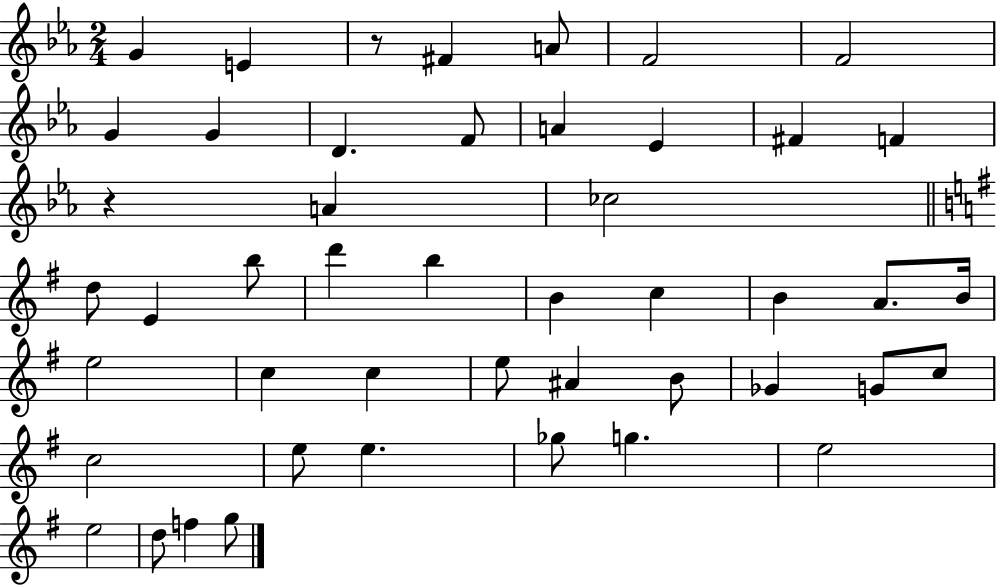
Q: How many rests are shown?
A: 2